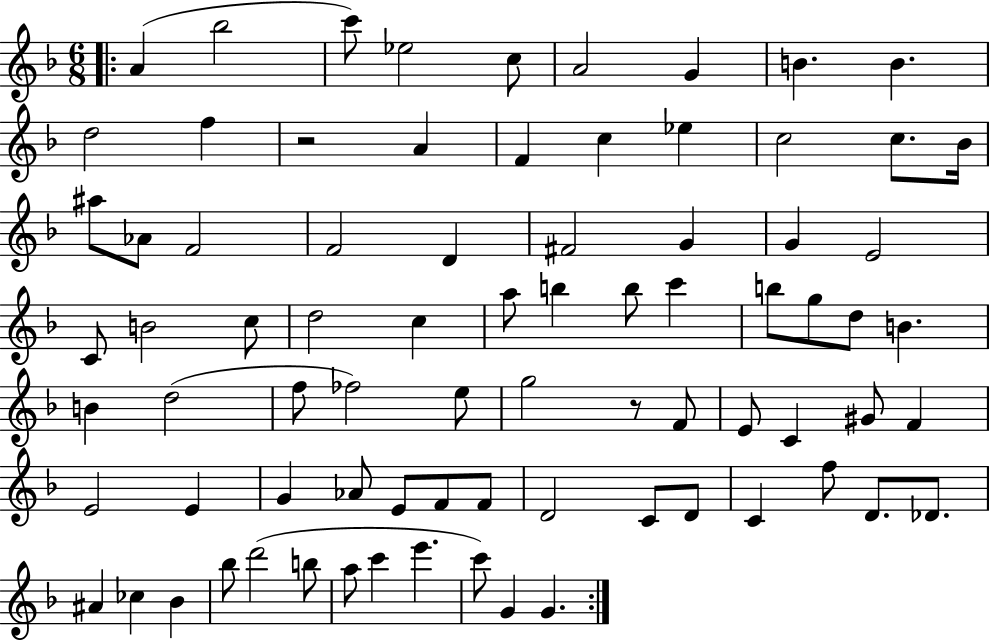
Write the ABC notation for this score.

X:1
T:
M:6/8
L:1/8
K:F
|: (A2 b4 | c') _e4 c | A4 G2 | =B3 =B3 |
d4 f2 | z4 A2 | F2 c2 _e2 | c4 c3/2 B/2 |
^a _A F4 | F4 D2 | ^F4 G2 | G2 E4 |
C =B4 c | d4 c2 | a =b2 =b c'2 | =b g d =B3 |
=B2 (d4 | f _f4) e | g4 z F | E C2 ^G F2 |
E4 E2 | G2 _A E F F | D4 C D | C2 f D3/2 _D3/2 |
^A2 _c2 B2 | b (d'4 =b | a c'2 e'3 | c') G2 G3 :|